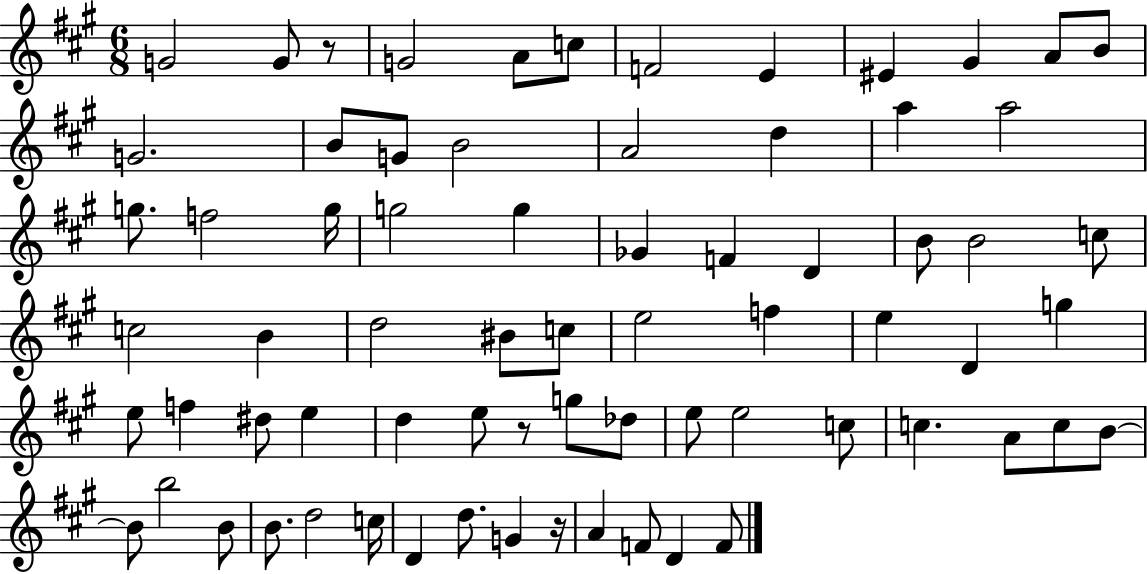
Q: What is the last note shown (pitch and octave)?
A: F4